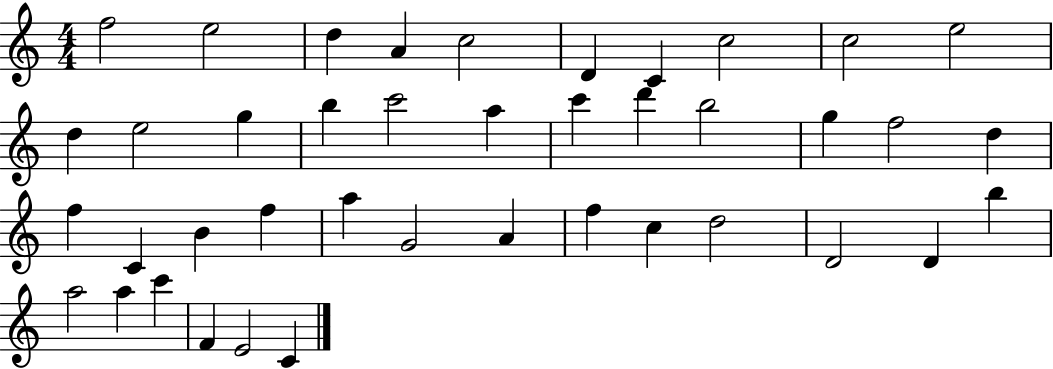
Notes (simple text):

F5/h E5/h D5/q A4/q C5/h D4/q C4/q C5/h C5/h E5/h D5/q E5/h G5/q B5/q C6/h A5/q C6/q D6/q B5/h G5/q F5/h D5/q F5/q C4/q B4/q F5/q A5/q G4/h A4/q F5/q C5/q D5/h D4/h D4/q B5/q A5/h A5/q C6/q F4/q E4/h C4/q